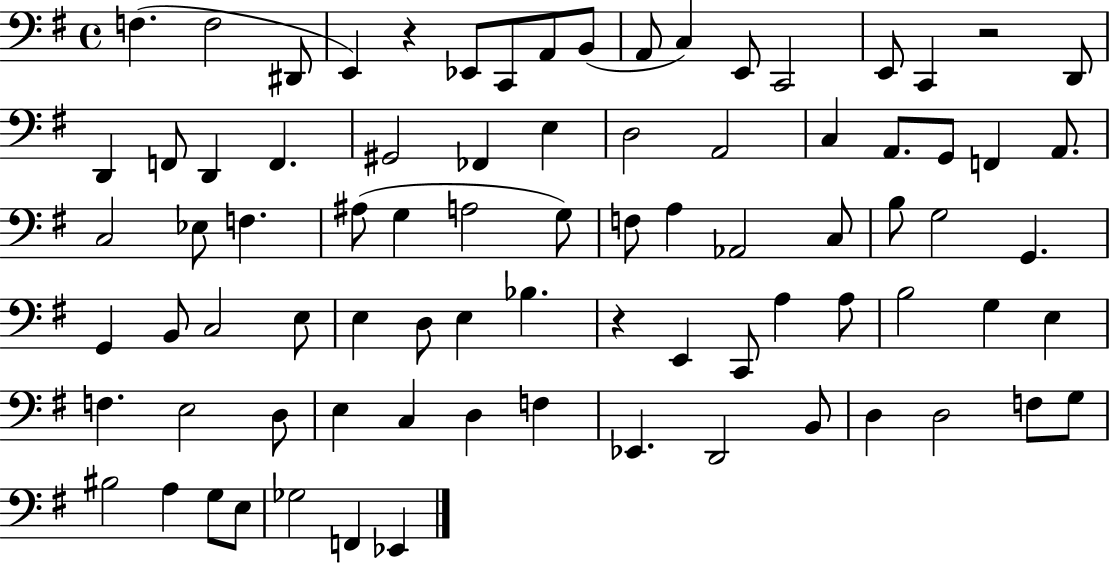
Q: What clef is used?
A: bass